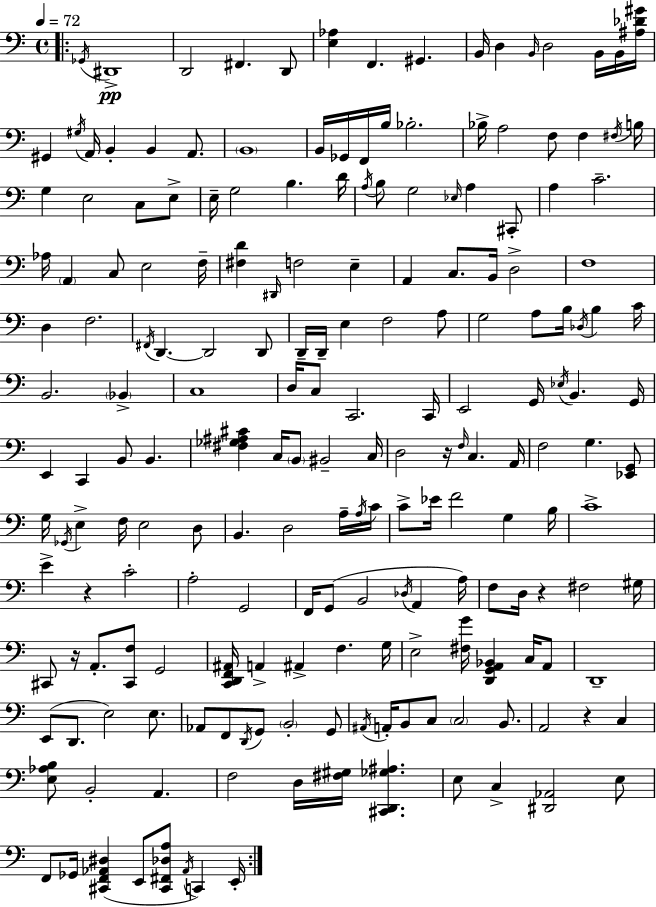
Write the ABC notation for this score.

X:1
T:
M:C
L:1/8
Q:1/4=72
K:Am clef=bass
|: {/_G,,/2} !pp!!accent!^D,,8 | D,,4 ^F,,3 D,, | [E,_A,]2 F,,3 ^G,,3 | B,,/2 D,2 {B,,/2} D,4 B,,/2 B,,/2 [^A,_D^G]/2 |
^G,,2 {/^G,/2} A,,/2 .B,,2 B,,2 A,,3/2 | B,,8 | B,,/2 _G,,/2 F,,/2 B,/2 ._B,6 | !accent!_B,/2 A,4 F, F,2 {/^F,/2} =B,/2 |
G,2 E,4 C, !accent!E, | !tenuto!E,/2 G,4 B,3 D/2 | {/A,/2} B, G,4 {_E,/2} A,2 .^C,, | A,2 !tenuto!C6 |
_A,/2 =A,,2 C, E,4 !tenuto!F,/2 | [^F,D]2 {^D,,/2} =F,4 !tenuto!E,2 | A,,2 C,3/2 B,,/2 !accent!D,4 | F,8 |
D,2 F,6 | {/^F,,/2} D,,3- D,,4 D,, | !tenuto!D,,/2 !tenuto!D,,/2 E,2 F,4 A, | G,4 A, B,/2 {/_D,/2} B,2 C/2 |
B,,6 !accent!_B,,2 | C,8 | D,/2 C, C,,6 C,,/2 | E,,4 G,,/2 {/_E,/2} B,,3 G,,/2 |
E,,2 C,,2 B,, B,,3 | [^F,_G,^A,^C]2 =C,/2 B,, !tenuto!^B,,4 =C,/2 | D,4 z/2 {F,/2} C,3 A,,/2 | F,4 G,3 [_E,,G,,] |
G,/2 {/_G,,/2} !accent!E,2 F,/2 E,4 D, | B,,3 D,4 !tenuto!A,/2 {/A,/2} C/2 | !accent!C _E/2 F4 G,2 B,/2 | !accent!C8 |
!accent!E2 z2 .C4 | .A,4 G,,4 | F,,/2 (G,, B,,4 {/_D,/2} A,,2 A,/2) | F, D,/2 z2 ^F,4 ^G,/2 |
^C,, z/2 .A,,3/2 [^C,,F,] G,,4 | [C,,D,,F,,^A,,]/2 !accent!=A,,2 !accent!^A,,2 F,3 G,/2 | !accent!E,4 [^F,G]/2 [D,,G,,A,,_B,,]2 C,/2 A,, | !tenuto!D,,8 |
(E,, D,,3/2 E,4) E,3/2 | _A,, F,, {/D,,/2} G,, .B,,4 G,, | {/^A,,/2} .=A,,/2 B,, C, C,4 B,,3/2 | A,,4 z2 C,2 |
[E,_A,B,] .B,,4 =A,,3 | F,4 D,/2 [^F,^G,]/2 [^C,,D,,_G,^A,]3 | E, !accent!C,2 [^D,,_A,,]4 E, | F,, _G,,/2 ([^C,,F,,_A,,^D,]2 E,, [^C,,^F,,_D,=A,] {/_A,,/2} =C,,2) .E,,/2 :|